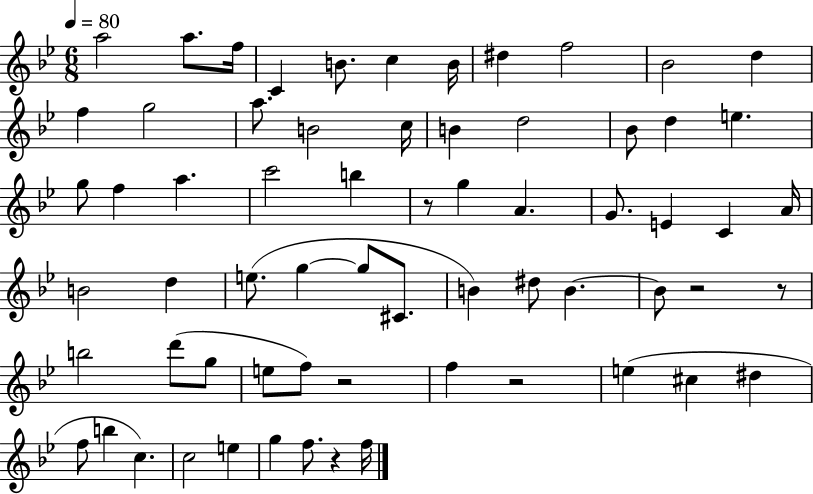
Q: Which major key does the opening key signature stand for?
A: Bb major